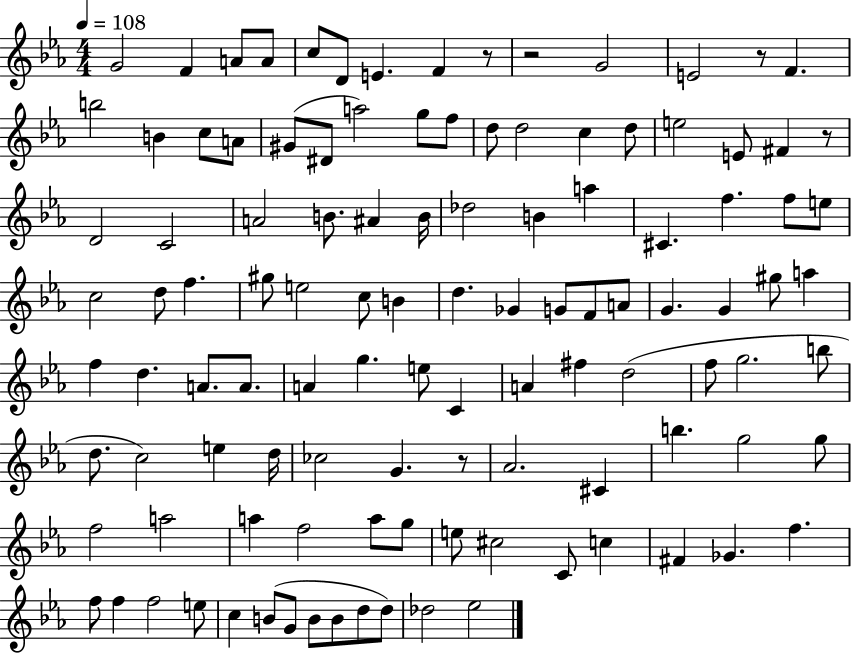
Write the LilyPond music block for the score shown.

{
  \clef treble
  \numericTimeSignature
  \time 4/4
  \key ees \major
  \tempo 4 = 108
  g'2 f'4 a'8 a'8 | c''8 d'8 e'4. f'4 r8 | r2 g'2 | e'2 r8 f'4. | \break b''2 b'4 c''8 a'8 | gis'8( dis'8 a''2) g''8 f''8 | d''8 d''2 c''4 d''8 | e''2 e'8 fis'4 r8 | \break d'2 c'2 | a'2 b'8. ais'4 b'16 | des''2 b'4 a''4 | cis'4. f''4. f''8 e''8 | \break c''2 d''8 f''4. | gis''8 e''2 c''8 b'4 | d''4. ges'4 g'8 f'8 a'8 | g'4. g'4 gis''8 a''4 | \break f''4 d''4. a'8. a'8. | a'4 g''4. e''8 c'4 | a'4 fis''4 d''2( | f''8 g''2. b''8 | \break d''8. c''2) e''4 d''16 | ces''2 g'4. r8 | aes'2. cis'4 | b''4. g''2 g''8 | \break f''2 a''2 | a''4 f''2 a''8 g''8 | e''8 cis''2 c'8 c''4 | fis'4 ges'4. f''4. | \break f''8 f''4 f''2 e''8 | c''4 b'8( g'8 b'8 b'8 d''8 d''8) | des''2 ees''2 | \bar "|."
}